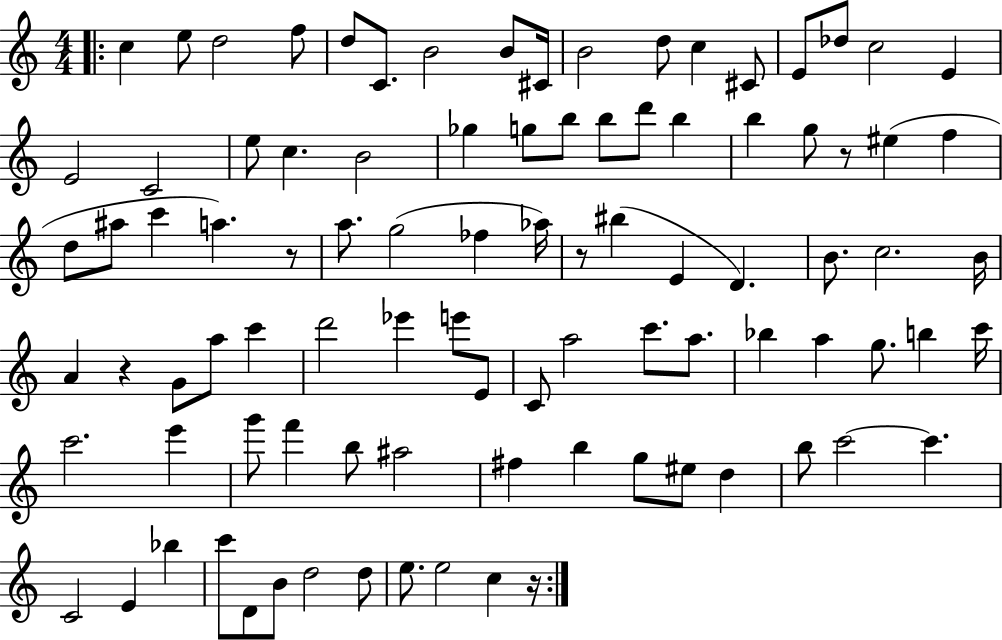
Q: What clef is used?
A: treble